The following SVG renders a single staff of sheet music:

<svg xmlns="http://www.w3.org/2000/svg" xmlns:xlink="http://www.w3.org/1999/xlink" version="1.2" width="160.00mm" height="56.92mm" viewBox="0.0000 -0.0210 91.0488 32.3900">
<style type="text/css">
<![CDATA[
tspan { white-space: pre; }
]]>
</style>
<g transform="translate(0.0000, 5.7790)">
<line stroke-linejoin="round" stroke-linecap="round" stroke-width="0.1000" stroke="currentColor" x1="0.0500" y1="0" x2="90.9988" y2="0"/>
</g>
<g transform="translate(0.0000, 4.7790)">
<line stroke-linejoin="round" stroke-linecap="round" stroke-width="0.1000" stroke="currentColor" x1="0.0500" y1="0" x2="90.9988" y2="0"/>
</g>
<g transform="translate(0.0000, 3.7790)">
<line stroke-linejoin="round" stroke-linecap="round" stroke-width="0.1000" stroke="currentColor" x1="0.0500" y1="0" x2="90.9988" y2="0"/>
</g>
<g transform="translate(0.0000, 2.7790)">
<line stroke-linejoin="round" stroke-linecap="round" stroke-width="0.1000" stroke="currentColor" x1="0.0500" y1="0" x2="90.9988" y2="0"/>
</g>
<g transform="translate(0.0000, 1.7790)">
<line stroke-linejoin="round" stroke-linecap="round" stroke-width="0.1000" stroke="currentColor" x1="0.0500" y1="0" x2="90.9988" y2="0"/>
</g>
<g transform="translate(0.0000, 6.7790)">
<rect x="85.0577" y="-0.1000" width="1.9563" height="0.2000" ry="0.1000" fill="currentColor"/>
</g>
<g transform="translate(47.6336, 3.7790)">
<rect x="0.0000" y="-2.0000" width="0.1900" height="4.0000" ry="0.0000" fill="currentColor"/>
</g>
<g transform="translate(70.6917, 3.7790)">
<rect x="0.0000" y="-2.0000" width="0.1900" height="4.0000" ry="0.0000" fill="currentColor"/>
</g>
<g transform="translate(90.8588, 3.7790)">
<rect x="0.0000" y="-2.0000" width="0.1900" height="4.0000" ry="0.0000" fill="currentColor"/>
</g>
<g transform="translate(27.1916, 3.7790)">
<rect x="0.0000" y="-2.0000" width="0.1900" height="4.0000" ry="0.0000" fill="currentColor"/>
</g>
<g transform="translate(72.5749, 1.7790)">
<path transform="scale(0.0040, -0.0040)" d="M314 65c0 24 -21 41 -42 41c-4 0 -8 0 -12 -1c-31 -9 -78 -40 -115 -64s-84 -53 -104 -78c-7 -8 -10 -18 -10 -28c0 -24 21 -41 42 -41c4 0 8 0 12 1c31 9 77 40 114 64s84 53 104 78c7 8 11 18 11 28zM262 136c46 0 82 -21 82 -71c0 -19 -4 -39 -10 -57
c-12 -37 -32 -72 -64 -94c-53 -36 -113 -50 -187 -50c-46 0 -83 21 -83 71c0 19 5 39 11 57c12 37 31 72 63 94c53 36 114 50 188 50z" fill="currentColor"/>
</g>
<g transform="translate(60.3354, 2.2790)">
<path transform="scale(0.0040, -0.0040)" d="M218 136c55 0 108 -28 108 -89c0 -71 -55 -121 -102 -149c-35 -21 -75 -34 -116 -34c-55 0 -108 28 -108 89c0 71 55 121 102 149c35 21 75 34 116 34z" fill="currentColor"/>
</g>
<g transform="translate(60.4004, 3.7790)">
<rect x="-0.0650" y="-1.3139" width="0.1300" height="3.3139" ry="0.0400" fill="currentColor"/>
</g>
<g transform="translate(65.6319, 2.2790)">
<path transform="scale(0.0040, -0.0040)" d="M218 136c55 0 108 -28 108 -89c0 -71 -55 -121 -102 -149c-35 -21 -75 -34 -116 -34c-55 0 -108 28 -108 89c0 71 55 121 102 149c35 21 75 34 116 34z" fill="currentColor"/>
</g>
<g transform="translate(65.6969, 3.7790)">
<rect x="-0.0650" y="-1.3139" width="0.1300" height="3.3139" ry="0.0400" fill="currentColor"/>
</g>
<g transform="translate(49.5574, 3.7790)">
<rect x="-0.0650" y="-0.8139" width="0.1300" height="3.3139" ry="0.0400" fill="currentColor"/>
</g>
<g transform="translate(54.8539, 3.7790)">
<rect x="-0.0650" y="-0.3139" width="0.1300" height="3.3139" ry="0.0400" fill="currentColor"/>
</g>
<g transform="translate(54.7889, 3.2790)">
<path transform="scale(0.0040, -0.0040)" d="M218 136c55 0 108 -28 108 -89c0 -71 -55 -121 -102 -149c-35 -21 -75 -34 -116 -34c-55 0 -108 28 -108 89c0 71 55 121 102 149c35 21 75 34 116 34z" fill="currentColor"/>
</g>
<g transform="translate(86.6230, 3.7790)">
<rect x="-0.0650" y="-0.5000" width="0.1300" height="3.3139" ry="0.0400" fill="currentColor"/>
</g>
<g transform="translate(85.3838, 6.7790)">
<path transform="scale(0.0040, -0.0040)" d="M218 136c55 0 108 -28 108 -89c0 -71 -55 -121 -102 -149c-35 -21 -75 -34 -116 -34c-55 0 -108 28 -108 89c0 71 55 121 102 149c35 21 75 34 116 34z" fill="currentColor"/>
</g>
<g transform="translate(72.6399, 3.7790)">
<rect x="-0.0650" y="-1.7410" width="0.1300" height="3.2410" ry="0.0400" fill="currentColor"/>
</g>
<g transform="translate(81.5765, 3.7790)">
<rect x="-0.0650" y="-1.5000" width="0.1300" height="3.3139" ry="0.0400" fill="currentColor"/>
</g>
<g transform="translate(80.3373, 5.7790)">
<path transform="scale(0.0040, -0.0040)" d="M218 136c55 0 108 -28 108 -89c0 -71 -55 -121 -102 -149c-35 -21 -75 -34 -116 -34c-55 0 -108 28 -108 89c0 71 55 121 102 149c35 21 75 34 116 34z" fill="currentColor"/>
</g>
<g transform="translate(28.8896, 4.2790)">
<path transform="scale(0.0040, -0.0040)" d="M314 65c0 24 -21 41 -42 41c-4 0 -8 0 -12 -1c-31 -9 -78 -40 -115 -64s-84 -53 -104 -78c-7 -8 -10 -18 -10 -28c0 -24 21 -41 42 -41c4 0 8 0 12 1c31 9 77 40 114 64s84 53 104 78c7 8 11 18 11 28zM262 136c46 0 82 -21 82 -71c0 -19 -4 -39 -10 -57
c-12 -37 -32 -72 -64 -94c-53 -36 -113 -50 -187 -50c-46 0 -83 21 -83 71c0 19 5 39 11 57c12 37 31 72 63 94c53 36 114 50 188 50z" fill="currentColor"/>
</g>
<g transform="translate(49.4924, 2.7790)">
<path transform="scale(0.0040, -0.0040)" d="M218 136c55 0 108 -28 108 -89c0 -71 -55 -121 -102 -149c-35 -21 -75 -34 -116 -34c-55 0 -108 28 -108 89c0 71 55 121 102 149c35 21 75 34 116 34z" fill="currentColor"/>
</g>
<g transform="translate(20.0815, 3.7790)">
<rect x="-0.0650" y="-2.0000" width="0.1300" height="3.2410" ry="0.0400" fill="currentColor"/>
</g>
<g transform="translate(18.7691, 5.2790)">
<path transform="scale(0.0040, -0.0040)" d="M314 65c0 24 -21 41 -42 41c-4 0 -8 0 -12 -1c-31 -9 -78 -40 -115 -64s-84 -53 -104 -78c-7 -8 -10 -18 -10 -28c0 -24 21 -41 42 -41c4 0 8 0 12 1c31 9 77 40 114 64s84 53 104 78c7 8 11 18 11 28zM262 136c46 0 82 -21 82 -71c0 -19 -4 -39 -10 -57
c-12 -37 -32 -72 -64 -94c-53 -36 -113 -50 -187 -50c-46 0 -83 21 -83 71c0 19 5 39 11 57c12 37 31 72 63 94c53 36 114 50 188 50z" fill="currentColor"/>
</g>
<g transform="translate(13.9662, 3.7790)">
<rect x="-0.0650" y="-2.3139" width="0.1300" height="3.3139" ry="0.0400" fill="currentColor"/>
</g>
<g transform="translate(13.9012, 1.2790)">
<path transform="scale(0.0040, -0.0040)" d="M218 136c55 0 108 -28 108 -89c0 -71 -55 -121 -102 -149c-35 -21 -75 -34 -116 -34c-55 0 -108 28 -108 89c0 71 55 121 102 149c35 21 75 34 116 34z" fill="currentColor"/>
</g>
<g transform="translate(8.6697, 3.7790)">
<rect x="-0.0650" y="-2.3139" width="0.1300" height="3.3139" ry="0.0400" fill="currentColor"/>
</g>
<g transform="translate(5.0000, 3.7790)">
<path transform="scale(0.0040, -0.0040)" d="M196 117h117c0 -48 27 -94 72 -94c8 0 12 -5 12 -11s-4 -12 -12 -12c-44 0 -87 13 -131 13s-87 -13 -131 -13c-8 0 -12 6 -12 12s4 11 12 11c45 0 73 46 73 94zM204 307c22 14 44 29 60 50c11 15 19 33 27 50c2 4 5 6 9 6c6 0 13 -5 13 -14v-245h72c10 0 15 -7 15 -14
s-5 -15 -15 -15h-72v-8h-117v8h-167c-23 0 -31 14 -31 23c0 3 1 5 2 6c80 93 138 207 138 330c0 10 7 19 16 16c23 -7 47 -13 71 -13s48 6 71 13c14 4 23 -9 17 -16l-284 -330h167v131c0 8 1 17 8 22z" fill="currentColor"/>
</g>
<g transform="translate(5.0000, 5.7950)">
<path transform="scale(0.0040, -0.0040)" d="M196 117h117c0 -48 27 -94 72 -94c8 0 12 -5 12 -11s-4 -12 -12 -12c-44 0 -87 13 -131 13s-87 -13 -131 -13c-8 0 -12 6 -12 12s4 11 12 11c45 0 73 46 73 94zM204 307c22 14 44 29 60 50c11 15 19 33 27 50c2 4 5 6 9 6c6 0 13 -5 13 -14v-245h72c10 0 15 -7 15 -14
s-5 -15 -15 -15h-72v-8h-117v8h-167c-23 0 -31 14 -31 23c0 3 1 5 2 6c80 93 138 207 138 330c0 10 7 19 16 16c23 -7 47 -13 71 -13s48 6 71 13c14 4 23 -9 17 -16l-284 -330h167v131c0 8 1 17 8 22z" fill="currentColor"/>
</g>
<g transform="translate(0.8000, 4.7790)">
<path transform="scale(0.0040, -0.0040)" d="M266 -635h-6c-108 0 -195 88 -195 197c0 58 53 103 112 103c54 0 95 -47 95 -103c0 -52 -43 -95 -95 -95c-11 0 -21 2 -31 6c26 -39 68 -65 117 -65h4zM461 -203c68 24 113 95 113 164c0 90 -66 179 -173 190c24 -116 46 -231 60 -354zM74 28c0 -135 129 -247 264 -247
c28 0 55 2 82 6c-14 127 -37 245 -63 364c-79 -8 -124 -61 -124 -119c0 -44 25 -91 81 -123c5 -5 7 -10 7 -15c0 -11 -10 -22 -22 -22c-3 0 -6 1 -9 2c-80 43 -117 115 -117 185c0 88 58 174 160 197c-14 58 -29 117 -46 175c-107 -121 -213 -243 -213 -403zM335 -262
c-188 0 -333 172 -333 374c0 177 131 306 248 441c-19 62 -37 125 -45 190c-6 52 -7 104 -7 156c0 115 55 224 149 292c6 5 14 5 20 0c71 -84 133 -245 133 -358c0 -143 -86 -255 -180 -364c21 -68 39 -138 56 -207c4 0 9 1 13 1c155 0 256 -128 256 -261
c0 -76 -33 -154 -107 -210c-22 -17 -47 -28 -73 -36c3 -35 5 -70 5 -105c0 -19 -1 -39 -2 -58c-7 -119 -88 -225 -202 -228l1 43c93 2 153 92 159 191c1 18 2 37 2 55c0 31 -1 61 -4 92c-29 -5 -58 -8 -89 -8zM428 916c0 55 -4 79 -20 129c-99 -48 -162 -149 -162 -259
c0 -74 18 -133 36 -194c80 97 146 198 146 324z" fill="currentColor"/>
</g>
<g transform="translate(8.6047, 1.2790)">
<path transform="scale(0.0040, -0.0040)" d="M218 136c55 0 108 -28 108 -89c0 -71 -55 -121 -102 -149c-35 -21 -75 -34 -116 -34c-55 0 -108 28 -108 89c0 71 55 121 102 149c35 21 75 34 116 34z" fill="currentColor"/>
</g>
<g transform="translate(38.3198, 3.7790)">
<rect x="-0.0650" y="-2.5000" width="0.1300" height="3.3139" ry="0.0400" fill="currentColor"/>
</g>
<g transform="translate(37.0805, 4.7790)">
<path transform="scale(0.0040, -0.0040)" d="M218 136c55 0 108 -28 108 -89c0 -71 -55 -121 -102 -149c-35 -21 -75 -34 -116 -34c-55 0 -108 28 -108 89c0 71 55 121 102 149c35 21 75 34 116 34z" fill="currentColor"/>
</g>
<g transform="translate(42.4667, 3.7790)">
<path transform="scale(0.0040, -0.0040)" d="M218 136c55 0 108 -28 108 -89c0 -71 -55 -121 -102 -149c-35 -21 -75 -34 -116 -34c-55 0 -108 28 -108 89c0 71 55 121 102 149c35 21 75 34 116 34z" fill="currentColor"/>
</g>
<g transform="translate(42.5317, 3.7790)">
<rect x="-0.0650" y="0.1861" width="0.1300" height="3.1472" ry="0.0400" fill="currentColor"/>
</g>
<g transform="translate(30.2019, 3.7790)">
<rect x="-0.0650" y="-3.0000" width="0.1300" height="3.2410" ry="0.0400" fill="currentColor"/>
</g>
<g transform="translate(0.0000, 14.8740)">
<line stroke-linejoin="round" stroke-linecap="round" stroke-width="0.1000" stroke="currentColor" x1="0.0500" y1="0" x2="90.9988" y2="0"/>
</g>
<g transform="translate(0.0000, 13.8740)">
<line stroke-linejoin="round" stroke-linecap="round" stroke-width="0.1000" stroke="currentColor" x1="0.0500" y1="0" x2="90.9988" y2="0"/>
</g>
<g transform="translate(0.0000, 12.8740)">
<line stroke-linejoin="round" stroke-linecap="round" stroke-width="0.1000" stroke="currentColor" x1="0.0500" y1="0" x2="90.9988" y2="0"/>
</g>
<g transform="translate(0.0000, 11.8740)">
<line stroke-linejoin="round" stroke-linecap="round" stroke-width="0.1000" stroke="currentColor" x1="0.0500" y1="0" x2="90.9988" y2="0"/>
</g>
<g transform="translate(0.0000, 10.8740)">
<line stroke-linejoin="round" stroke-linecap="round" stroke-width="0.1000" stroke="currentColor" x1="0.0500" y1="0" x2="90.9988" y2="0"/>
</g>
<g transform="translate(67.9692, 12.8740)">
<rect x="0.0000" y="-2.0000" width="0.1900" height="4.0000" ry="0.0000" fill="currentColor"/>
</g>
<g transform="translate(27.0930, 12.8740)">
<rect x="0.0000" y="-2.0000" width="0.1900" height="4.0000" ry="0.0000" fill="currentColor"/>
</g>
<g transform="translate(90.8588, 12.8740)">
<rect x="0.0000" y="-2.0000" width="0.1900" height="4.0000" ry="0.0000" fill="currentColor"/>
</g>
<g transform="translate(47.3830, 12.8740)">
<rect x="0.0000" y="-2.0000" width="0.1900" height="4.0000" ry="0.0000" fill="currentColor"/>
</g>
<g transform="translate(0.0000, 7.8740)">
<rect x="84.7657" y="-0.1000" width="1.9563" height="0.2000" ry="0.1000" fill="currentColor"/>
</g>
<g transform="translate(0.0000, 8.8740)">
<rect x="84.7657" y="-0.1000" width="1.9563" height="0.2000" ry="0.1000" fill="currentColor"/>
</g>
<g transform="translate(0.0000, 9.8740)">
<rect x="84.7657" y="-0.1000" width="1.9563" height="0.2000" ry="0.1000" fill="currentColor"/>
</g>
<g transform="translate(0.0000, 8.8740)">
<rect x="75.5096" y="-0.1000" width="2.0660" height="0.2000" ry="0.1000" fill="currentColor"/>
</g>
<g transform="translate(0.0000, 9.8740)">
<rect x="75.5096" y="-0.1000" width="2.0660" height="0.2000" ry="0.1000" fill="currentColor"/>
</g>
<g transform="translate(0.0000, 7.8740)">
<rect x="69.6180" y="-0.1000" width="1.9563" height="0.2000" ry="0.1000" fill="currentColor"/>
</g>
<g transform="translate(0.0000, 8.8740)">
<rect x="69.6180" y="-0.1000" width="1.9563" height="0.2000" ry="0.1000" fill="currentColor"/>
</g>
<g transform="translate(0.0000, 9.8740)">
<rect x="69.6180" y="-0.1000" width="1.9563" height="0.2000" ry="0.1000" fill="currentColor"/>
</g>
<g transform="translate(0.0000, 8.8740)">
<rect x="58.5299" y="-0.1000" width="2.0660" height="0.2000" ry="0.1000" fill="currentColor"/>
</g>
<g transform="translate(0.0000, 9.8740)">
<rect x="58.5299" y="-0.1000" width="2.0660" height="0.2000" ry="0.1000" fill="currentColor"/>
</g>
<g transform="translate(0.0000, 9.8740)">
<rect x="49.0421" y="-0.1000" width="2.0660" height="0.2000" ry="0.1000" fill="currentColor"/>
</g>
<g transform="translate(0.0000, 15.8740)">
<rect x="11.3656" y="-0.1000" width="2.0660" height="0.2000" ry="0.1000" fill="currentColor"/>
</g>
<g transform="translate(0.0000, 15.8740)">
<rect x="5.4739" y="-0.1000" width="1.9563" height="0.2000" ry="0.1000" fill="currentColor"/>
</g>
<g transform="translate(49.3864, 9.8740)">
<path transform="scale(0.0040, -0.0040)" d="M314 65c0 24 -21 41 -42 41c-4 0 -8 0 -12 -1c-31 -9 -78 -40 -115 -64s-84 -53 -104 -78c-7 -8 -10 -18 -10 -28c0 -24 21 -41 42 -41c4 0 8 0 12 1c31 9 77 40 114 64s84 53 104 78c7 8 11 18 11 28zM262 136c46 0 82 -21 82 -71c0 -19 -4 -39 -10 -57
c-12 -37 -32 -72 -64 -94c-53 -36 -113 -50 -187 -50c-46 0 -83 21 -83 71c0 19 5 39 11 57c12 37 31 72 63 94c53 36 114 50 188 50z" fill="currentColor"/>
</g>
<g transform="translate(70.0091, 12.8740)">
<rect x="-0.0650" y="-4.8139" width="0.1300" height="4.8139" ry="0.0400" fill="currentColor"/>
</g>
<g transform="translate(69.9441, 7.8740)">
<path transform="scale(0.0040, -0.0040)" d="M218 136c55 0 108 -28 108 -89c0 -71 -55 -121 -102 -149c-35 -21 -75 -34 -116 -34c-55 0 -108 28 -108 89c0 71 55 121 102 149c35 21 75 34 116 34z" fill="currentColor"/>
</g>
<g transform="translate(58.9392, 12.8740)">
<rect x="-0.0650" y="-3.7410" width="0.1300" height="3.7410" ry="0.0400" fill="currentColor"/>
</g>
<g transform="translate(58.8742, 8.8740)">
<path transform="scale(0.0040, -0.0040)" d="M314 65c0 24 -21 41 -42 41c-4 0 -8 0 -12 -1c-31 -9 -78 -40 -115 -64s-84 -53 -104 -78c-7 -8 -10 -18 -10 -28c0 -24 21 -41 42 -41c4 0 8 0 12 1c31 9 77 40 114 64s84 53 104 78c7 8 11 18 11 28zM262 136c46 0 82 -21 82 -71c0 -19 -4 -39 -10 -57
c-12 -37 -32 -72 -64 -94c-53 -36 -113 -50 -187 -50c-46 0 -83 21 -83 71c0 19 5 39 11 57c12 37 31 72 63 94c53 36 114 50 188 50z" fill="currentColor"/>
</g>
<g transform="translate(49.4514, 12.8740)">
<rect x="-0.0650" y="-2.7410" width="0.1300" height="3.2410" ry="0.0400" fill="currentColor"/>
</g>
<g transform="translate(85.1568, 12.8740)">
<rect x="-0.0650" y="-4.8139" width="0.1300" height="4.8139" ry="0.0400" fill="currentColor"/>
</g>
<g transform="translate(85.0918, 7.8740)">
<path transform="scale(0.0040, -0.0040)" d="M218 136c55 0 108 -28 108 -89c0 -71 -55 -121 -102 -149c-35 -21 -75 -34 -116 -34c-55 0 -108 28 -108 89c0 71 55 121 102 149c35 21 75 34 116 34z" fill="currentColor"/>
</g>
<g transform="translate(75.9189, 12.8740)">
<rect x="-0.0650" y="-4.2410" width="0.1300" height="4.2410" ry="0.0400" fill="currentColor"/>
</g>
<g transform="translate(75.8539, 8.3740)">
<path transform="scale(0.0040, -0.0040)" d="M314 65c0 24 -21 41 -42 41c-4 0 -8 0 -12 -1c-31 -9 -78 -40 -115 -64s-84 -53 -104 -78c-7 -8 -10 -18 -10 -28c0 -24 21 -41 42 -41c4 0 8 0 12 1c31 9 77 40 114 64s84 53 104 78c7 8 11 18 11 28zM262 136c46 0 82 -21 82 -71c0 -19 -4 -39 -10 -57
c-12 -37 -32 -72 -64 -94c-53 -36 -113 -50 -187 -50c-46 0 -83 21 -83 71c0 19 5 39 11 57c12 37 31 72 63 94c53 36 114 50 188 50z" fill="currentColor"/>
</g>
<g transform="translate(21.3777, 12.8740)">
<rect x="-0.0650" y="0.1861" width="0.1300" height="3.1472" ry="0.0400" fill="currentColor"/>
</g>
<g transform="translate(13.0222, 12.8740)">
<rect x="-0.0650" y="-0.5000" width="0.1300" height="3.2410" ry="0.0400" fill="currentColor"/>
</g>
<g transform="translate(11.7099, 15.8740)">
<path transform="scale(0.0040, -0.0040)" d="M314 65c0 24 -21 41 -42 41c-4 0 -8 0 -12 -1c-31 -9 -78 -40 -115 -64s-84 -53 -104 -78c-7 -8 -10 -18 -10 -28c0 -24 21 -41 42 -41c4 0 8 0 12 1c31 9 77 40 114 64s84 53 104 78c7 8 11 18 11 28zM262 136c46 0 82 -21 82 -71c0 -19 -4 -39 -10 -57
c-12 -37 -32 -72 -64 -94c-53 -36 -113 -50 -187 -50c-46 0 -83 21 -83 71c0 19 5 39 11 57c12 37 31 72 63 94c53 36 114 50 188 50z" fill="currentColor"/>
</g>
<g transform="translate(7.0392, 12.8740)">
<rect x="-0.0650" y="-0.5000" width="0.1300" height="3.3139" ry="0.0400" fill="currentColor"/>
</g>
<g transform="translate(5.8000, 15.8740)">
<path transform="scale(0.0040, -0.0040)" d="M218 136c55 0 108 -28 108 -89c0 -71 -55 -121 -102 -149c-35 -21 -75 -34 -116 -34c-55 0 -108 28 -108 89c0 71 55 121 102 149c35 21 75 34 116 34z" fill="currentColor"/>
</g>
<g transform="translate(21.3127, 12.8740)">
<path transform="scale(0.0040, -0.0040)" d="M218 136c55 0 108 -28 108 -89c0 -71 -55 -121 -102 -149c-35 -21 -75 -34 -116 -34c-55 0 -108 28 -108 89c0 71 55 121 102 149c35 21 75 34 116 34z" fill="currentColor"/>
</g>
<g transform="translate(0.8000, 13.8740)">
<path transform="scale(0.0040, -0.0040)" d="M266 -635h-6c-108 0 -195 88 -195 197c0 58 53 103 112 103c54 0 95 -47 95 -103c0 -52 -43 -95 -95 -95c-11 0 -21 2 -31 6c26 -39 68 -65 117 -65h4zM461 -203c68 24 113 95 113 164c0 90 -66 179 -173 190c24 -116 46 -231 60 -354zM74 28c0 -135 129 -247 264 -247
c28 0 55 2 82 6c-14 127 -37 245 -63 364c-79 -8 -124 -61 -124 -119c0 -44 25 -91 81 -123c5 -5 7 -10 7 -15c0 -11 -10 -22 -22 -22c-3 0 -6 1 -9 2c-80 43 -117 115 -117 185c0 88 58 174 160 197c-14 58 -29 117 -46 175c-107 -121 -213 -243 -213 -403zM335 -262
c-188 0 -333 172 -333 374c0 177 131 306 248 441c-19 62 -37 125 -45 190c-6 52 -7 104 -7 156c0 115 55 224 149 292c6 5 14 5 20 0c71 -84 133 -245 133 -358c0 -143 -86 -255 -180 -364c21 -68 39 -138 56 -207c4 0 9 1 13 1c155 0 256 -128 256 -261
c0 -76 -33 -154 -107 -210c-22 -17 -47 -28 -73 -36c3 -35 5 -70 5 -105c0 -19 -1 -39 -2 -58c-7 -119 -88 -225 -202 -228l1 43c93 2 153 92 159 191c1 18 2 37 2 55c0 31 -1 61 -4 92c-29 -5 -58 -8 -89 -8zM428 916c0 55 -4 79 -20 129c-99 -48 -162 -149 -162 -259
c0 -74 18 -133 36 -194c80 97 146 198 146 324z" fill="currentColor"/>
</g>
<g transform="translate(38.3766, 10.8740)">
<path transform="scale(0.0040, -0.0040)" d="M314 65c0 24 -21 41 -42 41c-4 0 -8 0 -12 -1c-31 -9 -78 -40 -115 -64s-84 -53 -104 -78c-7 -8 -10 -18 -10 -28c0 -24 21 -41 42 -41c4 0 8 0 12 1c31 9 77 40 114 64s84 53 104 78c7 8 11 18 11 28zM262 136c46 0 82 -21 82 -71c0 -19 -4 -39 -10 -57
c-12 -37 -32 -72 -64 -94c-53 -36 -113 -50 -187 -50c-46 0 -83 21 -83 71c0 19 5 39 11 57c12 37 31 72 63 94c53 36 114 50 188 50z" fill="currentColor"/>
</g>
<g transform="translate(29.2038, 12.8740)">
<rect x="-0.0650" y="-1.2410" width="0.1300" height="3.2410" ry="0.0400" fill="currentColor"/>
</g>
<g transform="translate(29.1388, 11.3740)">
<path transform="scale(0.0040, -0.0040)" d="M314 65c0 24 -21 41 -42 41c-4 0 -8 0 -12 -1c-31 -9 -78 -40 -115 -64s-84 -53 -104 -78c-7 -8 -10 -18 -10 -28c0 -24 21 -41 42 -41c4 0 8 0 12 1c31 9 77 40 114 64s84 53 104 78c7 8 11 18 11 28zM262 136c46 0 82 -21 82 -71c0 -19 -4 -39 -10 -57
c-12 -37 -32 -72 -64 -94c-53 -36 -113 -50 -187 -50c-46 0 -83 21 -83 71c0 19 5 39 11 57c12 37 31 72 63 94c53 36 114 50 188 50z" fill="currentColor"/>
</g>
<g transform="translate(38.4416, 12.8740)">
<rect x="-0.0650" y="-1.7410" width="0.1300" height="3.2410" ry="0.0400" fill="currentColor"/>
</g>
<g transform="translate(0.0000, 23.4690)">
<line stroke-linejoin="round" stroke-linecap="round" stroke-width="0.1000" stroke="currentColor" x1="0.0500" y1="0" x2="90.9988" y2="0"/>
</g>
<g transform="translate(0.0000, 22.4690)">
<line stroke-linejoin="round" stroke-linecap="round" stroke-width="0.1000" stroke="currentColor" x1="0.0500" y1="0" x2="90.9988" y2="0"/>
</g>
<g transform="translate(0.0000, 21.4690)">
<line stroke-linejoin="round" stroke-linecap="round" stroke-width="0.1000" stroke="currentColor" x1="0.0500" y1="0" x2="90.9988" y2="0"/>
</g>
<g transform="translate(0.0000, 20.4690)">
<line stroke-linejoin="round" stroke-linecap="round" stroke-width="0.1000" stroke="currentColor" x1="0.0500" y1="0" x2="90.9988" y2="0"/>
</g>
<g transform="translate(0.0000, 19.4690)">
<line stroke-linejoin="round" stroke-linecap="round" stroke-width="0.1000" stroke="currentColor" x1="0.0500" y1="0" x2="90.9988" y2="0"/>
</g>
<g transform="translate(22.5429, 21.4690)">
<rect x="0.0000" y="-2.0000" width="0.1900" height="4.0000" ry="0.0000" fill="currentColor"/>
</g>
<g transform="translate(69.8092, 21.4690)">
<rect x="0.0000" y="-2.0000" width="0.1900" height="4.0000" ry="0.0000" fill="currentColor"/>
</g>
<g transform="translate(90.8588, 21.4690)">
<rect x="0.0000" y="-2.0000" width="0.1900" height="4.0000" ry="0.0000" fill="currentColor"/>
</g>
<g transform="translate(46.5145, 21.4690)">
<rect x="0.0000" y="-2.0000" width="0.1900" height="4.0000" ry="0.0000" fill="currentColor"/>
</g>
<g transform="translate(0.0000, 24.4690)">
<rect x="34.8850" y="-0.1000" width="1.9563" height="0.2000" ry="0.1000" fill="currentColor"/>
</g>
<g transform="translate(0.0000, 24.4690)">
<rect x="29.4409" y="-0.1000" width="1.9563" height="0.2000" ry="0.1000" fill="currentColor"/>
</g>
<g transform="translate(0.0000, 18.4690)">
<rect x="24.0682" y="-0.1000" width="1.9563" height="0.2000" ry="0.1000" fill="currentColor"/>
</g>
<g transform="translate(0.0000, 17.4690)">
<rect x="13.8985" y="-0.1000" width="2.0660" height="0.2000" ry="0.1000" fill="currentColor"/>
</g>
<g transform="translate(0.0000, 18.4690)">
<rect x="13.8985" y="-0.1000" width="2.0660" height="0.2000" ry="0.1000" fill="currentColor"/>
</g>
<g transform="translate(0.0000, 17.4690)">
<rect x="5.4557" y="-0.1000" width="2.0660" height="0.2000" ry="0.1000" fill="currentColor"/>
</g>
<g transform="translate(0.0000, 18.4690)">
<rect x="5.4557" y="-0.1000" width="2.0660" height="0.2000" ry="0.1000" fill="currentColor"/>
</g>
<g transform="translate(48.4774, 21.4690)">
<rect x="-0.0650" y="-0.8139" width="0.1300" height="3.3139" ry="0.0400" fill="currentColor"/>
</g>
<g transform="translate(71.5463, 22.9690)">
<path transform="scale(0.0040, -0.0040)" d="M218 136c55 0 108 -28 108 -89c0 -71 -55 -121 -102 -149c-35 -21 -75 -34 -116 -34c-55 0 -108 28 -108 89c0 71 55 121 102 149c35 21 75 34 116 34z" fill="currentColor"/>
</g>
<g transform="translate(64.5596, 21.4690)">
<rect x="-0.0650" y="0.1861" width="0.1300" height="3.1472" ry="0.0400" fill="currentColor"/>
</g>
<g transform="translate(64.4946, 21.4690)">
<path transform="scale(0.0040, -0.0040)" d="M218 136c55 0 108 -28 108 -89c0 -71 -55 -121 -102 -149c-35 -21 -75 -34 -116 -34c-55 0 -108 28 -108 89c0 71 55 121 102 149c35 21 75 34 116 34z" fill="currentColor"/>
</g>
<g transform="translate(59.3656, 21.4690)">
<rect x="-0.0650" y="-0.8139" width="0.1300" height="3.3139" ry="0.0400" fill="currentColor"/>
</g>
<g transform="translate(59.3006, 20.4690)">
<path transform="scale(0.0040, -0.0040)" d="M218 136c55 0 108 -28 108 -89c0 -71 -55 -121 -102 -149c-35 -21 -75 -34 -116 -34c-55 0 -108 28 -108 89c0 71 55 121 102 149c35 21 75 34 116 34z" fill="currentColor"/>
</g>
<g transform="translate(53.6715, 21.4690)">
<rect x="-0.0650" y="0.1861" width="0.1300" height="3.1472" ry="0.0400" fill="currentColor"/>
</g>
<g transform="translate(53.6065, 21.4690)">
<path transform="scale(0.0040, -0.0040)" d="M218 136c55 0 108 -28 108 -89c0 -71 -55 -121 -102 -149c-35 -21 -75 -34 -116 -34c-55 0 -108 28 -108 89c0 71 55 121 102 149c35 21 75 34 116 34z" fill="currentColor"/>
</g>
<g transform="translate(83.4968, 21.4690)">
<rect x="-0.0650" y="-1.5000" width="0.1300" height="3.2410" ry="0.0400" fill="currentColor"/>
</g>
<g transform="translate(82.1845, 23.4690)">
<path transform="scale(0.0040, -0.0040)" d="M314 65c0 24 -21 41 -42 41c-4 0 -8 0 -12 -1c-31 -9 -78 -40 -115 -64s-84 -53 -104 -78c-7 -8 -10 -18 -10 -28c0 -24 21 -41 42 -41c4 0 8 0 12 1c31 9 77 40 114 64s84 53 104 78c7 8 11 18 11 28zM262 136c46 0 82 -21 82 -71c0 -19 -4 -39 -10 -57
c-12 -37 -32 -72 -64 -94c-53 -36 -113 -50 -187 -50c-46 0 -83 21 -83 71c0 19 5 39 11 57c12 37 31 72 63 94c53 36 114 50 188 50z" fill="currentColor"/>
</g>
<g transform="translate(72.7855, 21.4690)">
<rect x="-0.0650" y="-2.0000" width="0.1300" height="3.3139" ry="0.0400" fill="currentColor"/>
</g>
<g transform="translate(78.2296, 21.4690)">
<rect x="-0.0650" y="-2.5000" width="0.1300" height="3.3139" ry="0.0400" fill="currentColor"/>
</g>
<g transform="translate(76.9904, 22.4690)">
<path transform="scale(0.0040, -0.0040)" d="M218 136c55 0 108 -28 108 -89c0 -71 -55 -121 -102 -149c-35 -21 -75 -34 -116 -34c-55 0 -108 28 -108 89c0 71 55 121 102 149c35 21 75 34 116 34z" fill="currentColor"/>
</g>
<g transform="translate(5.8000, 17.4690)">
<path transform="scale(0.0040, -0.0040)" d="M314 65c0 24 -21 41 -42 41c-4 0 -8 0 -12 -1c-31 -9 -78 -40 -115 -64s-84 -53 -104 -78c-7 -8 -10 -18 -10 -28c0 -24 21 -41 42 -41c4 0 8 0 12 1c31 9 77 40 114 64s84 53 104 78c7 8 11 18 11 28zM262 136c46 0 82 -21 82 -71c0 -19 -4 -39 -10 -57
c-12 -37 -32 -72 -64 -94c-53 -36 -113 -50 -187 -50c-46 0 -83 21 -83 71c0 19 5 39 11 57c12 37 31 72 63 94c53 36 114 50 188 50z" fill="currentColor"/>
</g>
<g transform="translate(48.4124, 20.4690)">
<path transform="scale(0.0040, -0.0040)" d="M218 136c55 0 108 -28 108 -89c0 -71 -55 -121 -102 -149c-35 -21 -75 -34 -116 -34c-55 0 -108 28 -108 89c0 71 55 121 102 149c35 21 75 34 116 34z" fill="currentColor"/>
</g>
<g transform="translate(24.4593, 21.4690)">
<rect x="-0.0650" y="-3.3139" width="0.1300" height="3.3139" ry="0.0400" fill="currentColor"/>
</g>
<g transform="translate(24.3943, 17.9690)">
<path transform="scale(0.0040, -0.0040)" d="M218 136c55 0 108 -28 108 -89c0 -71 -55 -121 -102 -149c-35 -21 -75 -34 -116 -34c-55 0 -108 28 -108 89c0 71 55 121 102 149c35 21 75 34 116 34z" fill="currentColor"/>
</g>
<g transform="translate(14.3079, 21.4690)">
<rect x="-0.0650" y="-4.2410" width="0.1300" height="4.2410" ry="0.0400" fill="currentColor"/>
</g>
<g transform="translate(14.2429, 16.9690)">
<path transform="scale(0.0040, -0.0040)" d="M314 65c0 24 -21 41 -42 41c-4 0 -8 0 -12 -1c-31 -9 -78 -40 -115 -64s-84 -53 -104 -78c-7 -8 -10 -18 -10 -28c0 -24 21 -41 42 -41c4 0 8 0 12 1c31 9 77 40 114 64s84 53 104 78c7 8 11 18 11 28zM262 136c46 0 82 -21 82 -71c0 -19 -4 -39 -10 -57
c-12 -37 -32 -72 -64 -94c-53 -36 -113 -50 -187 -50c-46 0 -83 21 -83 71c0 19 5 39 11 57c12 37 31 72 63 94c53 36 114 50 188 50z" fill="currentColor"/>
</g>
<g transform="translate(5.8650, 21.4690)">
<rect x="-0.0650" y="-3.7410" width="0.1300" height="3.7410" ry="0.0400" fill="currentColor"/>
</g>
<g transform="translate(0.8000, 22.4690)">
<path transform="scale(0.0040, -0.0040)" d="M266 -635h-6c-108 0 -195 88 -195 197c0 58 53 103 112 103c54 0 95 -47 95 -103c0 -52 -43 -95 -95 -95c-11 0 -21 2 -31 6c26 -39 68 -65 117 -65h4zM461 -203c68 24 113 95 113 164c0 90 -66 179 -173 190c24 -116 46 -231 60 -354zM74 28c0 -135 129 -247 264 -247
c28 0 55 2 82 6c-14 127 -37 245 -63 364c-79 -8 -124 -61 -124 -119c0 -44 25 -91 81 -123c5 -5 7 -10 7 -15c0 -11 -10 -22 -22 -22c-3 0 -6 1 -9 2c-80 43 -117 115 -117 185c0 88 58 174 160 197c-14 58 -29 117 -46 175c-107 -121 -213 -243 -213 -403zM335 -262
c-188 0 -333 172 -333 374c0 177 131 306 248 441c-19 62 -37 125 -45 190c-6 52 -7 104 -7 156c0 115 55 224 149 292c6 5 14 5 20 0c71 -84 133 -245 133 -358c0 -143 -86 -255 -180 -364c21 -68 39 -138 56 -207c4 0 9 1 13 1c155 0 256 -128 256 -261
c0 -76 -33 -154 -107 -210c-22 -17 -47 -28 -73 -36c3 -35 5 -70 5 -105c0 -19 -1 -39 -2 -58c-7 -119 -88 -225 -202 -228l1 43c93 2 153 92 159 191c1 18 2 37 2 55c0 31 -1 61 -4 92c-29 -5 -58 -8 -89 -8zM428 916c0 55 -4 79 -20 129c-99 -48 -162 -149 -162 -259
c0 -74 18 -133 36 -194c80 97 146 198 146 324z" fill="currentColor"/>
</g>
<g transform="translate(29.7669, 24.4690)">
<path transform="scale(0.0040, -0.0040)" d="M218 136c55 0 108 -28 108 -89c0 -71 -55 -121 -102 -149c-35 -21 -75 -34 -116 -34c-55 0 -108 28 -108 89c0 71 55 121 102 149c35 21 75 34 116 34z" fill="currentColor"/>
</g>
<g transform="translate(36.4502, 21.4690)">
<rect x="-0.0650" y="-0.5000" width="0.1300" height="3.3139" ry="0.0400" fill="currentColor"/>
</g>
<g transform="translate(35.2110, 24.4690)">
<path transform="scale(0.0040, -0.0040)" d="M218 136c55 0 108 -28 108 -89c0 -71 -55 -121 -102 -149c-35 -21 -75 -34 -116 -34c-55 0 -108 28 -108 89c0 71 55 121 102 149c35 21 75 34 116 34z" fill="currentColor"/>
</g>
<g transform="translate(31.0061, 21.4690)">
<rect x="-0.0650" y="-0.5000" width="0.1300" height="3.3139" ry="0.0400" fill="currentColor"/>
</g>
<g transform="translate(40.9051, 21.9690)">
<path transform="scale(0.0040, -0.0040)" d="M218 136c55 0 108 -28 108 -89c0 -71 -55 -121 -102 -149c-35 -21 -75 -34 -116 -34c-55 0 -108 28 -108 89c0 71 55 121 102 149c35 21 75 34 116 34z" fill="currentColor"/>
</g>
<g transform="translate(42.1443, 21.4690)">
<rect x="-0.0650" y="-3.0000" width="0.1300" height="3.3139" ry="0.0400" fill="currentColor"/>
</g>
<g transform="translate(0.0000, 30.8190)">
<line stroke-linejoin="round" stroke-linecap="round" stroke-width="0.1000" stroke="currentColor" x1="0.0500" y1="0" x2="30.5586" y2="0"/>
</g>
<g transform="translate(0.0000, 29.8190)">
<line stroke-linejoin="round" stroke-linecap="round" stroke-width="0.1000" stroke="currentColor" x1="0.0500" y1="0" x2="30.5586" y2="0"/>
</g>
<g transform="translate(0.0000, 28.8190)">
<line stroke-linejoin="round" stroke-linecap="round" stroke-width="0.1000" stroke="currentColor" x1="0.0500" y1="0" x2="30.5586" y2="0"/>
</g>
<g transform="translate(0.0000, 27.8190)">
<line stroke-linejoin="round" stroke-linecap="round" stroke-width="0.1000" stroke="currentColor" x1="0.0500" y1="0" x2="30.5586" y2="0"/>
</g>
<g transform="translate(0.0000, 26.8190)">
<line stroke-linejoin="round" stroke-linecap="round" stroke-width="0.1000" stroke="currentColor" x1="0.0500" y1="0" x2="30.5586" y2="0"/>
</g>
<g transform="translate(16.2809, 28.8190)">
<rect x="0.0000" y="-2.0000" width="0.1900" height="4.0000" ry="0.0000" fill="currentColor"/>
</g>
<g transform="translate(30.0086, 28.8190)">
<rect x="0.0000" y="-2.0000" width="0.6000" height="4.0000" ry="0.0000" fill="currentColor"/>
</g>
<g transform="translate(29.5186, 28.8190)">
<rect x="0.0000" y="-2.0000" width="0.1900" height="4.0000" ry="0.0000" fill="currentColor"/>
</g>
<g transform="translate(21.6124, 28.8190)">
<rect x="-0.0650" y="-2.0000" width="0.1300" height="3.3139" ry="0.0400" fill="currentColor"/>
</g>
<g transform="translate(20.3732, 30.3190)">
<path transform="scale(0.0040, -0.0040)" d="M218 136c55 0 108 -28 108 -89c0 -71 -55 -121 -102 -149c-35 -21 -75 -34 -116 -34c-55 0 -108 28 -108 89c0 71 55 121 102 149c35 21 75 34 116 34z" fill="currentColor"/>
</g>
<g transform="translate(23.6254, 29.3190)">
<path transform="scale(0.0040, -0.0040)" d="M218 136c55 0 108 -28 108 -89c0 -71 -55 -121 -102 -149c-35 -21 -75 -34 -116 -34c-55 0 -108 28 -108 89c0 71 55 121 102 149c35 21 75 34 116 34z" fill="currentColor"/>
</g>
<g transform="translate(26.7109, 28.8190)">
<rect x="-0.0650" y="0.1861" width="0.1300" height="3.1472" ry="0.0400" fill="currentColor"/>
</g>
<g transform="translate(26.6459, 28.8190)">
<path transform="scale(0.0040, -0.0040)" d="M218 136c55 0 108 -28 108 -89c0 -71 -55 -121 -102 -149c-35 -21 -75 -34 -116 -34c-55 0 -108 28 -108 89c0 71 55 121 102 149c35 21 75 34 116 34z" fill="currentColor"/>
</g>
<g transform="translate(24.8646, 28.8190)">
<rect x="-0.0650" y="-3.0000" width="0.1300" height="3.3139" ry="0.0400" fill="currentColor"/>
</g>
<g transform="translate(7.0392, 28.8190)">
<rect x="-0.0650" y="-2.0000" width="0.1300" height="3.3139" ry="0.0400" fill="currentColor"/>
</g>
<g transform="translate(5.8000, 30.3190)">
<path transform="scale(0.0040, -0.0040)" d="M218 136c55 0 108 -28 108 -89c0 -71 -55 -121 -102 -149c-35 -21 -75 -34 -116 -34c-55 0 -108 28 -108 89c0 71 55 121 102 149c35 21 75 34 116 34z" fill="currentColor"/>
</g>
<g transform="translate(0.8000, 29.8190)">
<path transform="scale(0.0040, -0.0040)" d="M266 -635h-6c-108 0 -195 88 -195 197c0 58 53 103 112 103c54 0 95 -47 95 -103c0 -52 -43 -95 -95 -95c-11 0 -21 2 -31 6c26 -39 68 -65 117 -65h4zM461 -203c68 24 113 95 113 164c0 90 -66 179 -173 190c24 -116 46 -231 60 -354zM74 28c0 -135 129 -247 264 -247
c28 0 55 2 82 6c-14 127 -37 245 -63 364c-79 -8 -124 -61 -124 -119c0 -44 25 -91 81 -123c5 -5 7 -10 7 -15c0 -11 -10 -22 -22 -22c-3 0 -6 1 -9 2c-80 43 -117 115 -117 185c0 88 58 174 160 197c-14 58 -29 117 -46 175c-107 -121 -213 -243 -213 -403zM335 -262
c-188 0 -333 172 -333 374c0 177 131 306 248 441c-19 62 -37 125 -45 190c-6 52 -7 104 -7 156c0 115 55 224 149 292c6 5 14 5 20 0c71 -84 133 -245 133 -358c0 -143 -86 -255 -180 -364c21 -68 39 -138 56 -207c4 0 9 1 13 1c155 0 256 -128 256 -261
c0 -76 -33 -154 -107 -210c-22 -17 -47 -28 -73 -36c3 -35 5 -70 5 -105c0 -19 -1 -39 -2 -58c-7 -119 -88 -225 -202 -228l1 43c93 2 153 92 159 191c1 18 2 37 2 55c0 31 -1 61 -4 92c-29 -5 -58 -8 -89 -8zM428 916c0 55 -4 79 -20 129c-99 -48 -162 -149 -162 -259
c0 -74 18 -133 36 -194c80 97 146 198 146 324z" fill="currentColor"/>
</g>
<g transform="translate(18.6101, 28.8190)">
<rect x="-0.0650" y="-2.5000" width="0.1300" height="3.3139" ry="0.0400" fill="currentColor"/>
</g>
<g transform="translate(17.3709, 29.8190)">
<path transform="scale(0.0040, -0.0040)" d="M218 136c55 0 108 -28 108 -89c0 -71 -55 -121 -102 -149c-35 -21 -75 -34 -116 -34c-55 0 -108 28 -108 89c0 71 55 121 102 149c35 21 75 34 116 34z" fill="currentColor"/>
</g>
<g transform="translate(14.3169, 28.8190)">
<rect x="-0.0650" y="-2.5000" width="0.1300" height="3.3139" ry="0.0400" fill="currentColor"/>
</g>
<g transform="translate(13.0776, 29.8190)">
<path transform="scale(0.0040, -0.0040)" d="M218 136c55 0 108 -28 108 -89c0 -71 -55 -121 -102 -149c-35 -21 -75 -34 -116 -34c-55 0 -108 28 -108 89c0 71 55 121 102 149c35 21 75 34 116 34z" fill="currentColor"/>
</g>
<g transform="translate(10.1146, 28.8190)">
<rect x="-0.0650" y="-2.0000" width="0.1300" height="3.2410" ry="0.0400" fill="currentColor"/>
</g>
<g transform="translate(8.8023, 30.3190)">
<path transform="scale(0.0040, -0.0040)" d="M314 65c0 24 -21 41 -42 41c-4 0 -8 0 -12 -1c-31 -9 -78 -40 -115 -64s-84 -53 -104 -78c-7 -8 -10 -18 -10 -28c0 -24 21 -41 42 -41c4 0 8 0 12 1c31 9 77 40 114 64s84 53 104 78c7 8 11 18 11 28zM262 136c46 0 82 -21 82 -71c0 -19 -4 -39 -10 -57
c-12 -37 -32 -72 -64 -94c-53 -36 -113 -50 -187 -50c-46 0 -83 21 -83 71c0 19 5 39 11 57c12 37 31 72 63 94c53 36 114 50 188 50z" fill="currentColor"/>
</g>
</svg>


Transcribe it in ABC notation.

X:1
T:
M:4/4
L:1/8
K:C
g2 g2 F4 | A4 G2 B2 | d2 c2 e2 e2 | f4 E2 C2 |
C2 C4 B2 | e4 f4 | a4 c'4 | e'2 d'4 e'2 |
c'4 d'4 | b2 C2 C2 A2 | d2 B2 d2 B2 | F2 G2 E4 |
F2 F4 G2 | G2 F2 A2 B2 |]